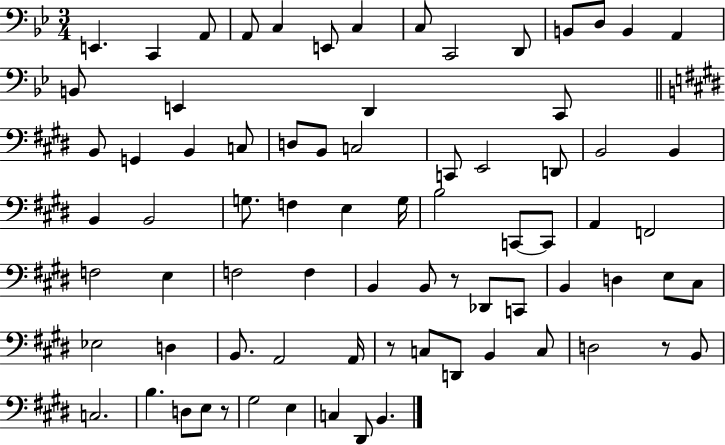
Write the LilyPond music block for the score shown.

{
  \clef bass
  \numericTimeSignature
  \time 3/4
  \key bes \major
  e,4. c,4 a,8 | a,8 c4 e,8 c4 | c8 c,2 d,8 | b,8 d8 b,4 a,4 | \break b,8 e,4 d,4 c,8 | \bar "||" \break \key e \major b,8 g,4 b,4 c8 | d8 b,8 c2 | c,8 e,2 d,8 | b,2 b,4 | \break b,4 b,2 | g8. f4 e4 g16 | b2 c,8~ c,8 | a,4 f,2 | \break f2 e4 | f2 f4 | b,4 b,8 r8 des,8 c,8 | b,4 d4 e8 cis8 | \break ees2 d4 | b,8. a,2 a,16 | r8 c8 d,8 b,4 c8 | d2 r8 b,8 | \break c2. | b4. d8 e8 r8 | gis2 e4 | c4 dis,8 b,4. | \break \bar "|."
}